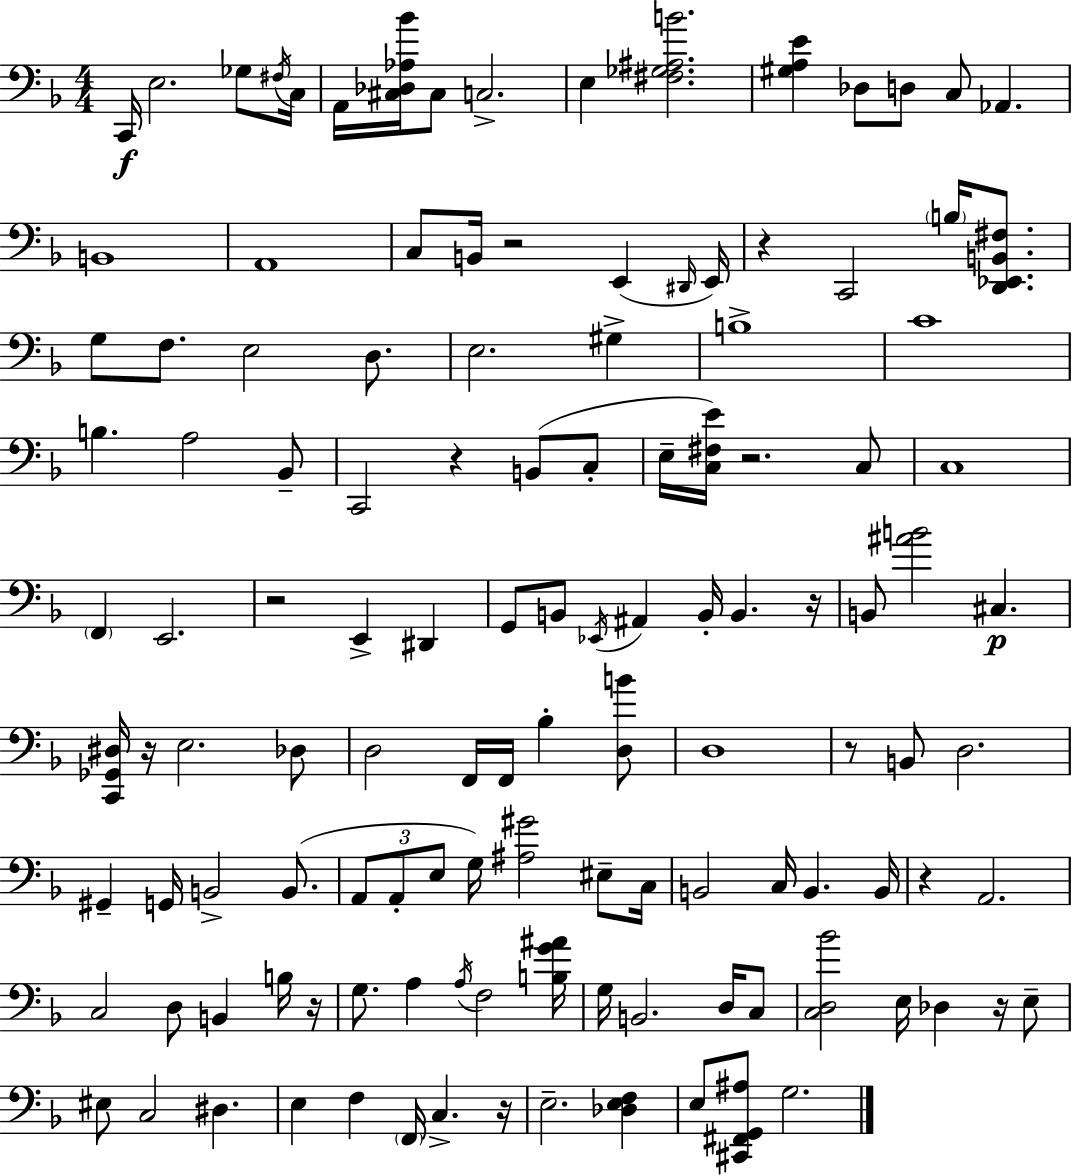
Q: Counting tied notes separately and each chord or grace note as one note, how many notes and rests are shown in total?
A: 125